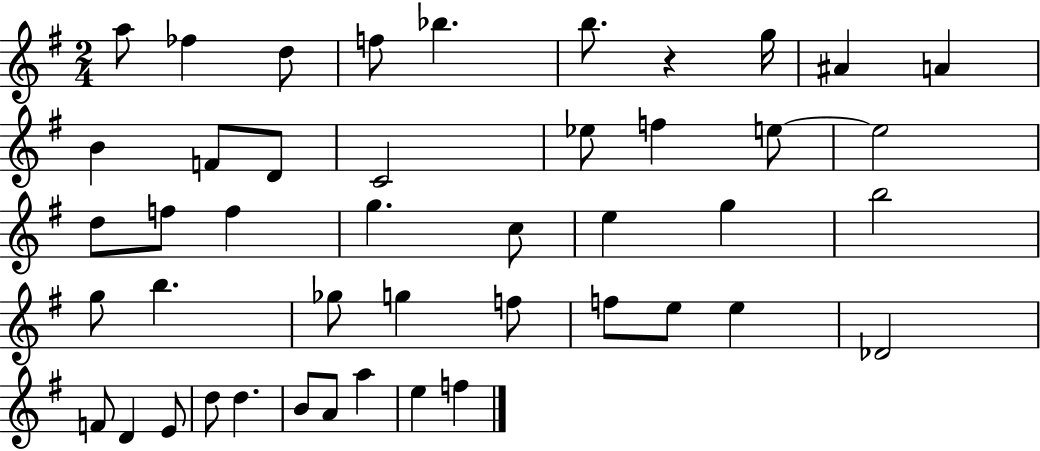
X:1
T:
M:2/4
L:1/8
K:G
a _f2 d | =f _b3 | b3/2 z2 g/2 | ^A2 =A2 |
B2 =F D | C4 | _e =f2 =e- | e4 |
d =f =f2 | g3 c | e2 g2 | b4 |
g b3 | _g =g2 =f | =f e e2 | _D4 |
=F D2 E | d d3 | B A a2 | e2 =f2 |]